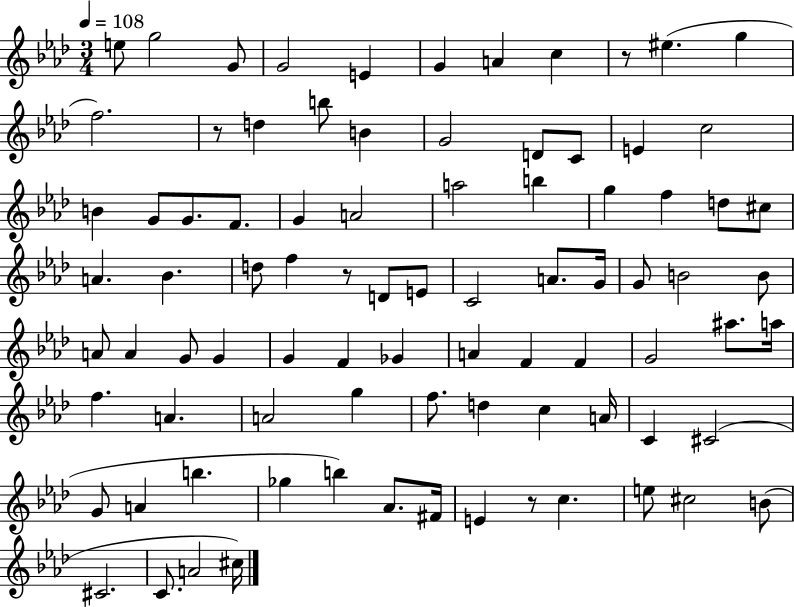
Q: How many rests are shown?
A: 4